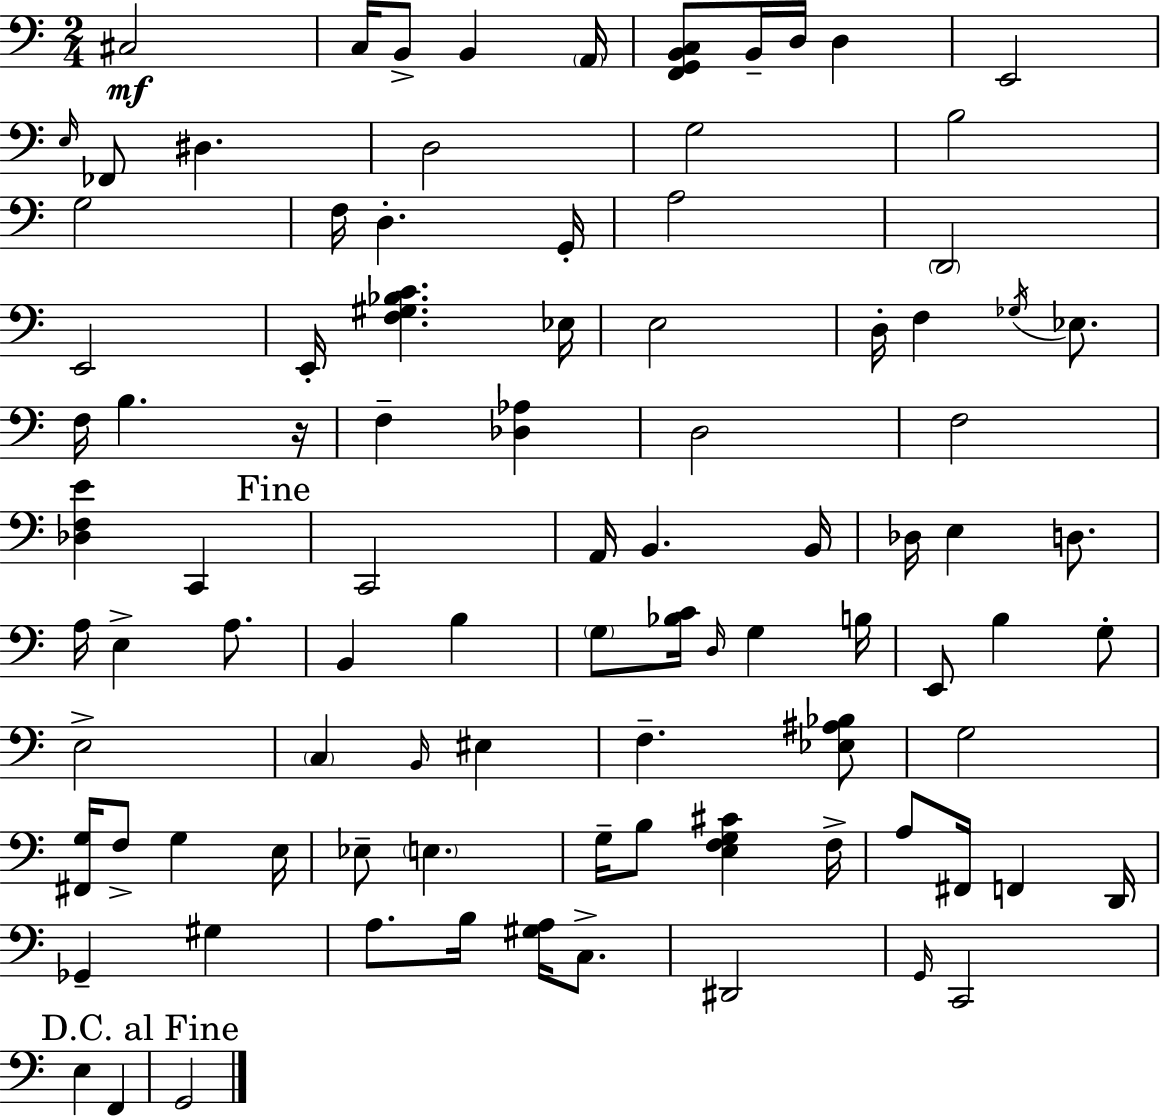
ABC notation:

X:1
T:
M:2/4
L:1/8
K:C clef=bass
!mf!^C,4 | C,/2 !accent!B,, B,,2 A,,/2 | [F,,G,,B,,C,] !tenuto!B,,/2 D,/2 D,2 | E,,4 |
{E,/2} _F,, ^D,3 | D,4 | G,4 | B,4 |
G,4 | F,/2 .D,3 .G,,/2 | A,4 | D,,4 |
E,,4 | .E,,/2 [F,^G,_B,C]3 _E,/2 | E,4 | .D,/2 F,2 {/_G,/2} _E,3/2 |
F,/2 B,3 z/2 | !tenuto!F,2 [_D,_A,]2 | D,4 | F,4 |
[_D,F,E]2 C,,2 "^Fine"| C,,4 | A,,/2 B,,3 B,,/2 | _D,/2 E,2 =D,3/2 |
A,/2 !accent!E,2 A,3/2 | B,,2 B,2 | G, [_B,C]/2 {D,/2} G,2 =B,/2 | E,, B,2 .G, |
!accent!E,4 | C,2 {B,,/2} ^E,2 | !tenuto!F,3 [_E,^A,_B,] | G,4 |
[^F,,G,]/2 !accent!=F, G,2 E,/2 | !tenuto!_E, =E,3 | !tenuto!G,/2 B, [E,F,G,^C]2 !accent!F,/2 | A, ^F,,/2 =F,,2 D,,/2 |
!tenuto!_G,,2 ^G,2 | A,3/2 B,/2 [^G,A,]/2 !accent!C,3/2 | ^D,,4 | {G,,/2} C,,4 |
E,2 F,,2 | G,,4 "^D.C. al Fine"|]